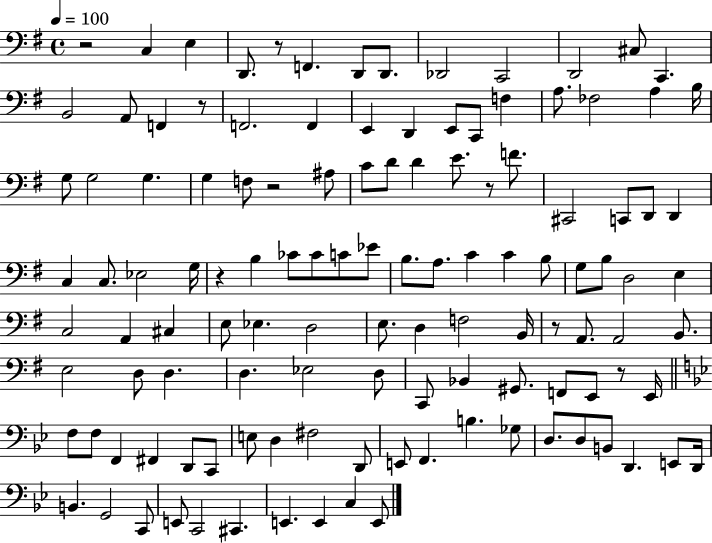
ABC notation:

X:1
T:
M:C
L:1/8
Q:1/4=100
K:G clef=bass
z4 C,2 E,2 | D,,3/2 z =F,,3 D,, D,,3/2 | _D,,4 C,,4 | D,,4 ^C, =C,,3 |
B,,4 A,, =F,,2 z | =F,,6 =F,,2 | E,,2 D,,2 E,, C,, =F,2 | A,3/2 _F,4 A,2 B,/2 |
G, G,4 G,3 | G,2 =F, z4 ^A, | C D D2 E3/2 z =F3/2 | ^C,,4 =C,, D,, D,,2 |
C,2 C,3/2 _E,4 G,/2 | z2 B,2 _C _C =C _E | B,3/2 A,3/2 C2 C2 B, | G, B, D,4 E,2 |
C,4 A,,2 ^C,2 | E, _E,3 D,4 | E,3/2 D,2 =F,4 B,,/2 | z A,,3/2 A,,4 B,,3/2 |
E,4 D, D,3 | D,3 _E,4 D, | C,, _B,,2 ^G,,3/2 =F,, E,, z E,,/2 ||
K:Bb clef=bass
F, F, F,,2 ^F,,2 D,, C,, | =E, D,2 ^F,4 D,, | =E,, F,,3 =B,3 _G, | D,3/2 D, =B,, D,,3 =E,, D,,/2 |
=B,,3 G,,4 C,, | =E,, C,,4 ^C,,3 | =E,,3 =E,,2 C,2 =E,, |]